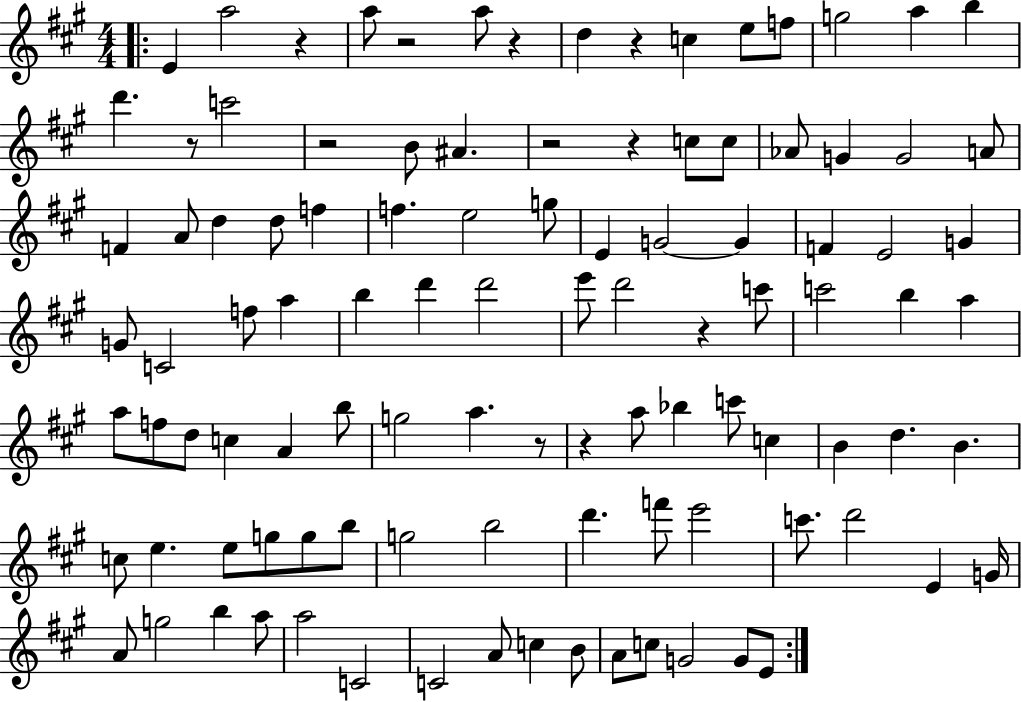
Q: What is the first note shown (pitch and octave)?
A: E4